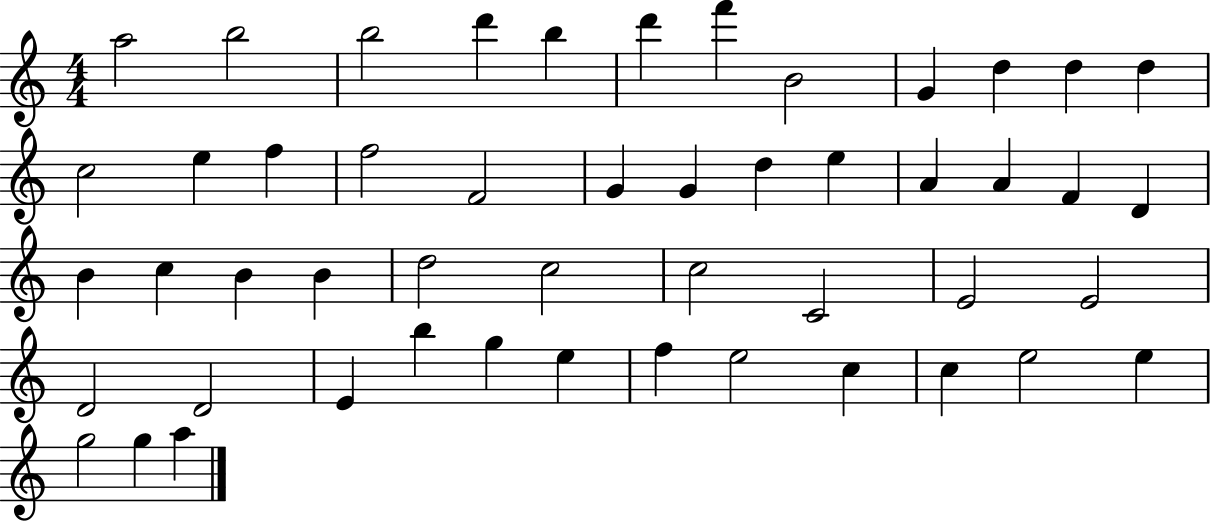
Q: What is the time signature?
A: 4/4